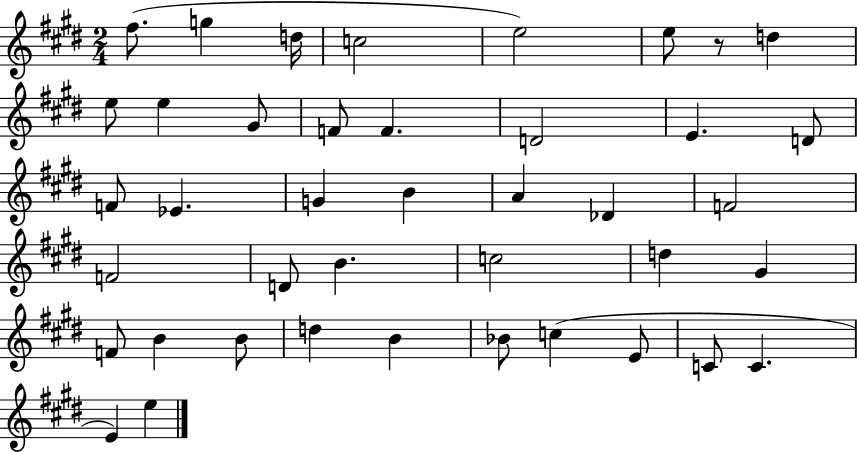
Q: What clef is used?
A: treble